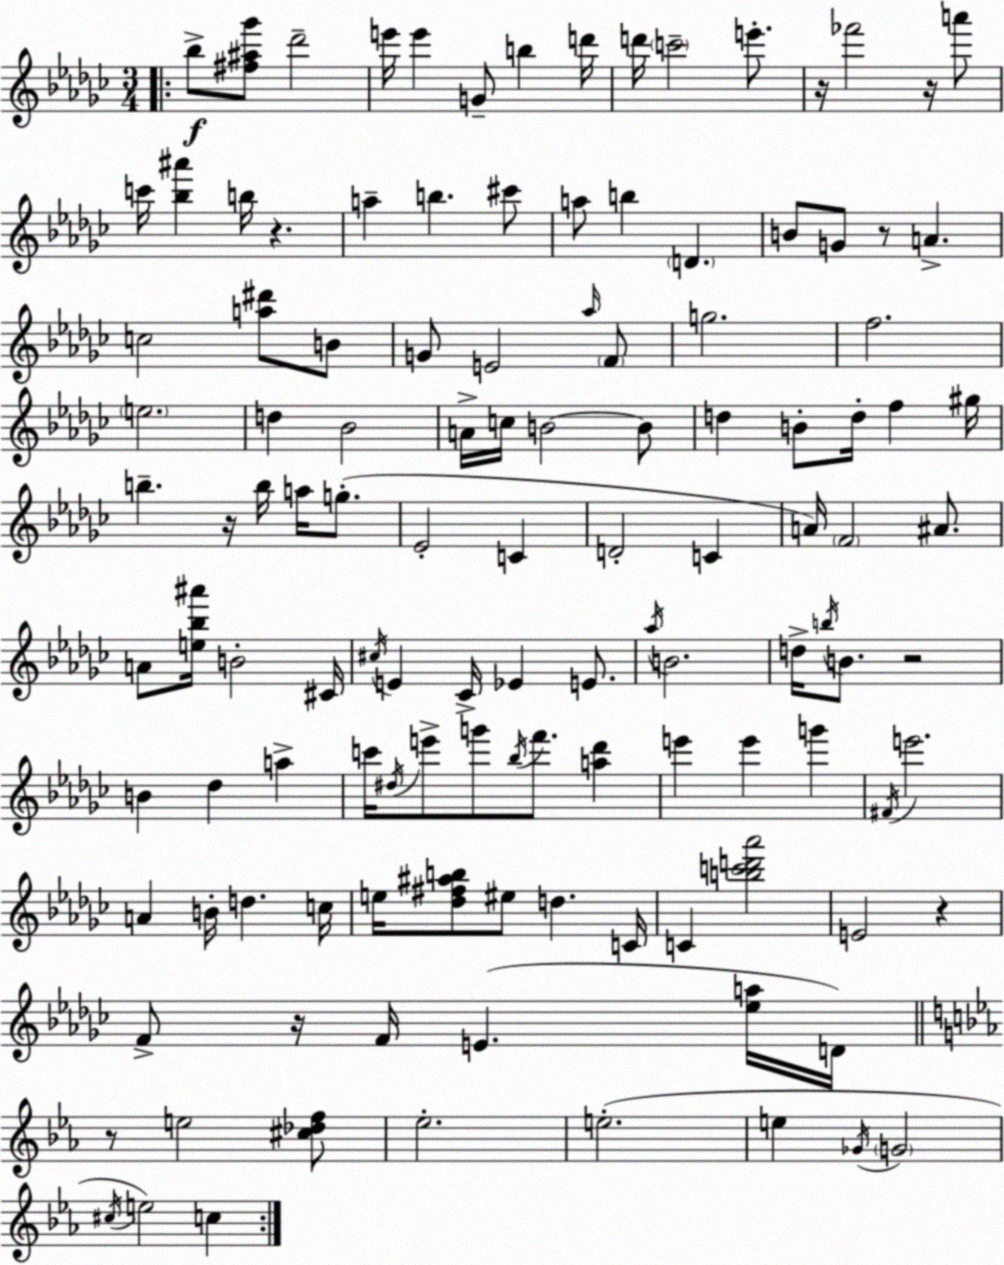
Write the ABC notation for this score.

X:1
T:
M:3/4
L:1/8
K:Ebm
|: !f!!accent!b [^f^ag'] !tenuto!d'4 | =e'/2 =e'2 !tenuto!=G =b2 =d'/2 | =d'/2 !tenuto!=c'4 .=e'3/2 | z/2 _f'4 z/2 =a' |
=c'/2 [b^a']2 =b/2 z3 | !tenuto!=a2 =b3 ^c' | =a =b2 =D3 | =B =G z !accent!=A3 |
=c4 [=a^d'] =B | =G =E4 {a/2} F | =g6 | f6 |
=e6 | =d2 B4 | !accent!=A/2 =c/2 =B4- =B | =d2 .=B .=d/2 f2 ^g/2 |
!tenuto!=b3 z/2 =b/2 =a/2 (.=g3/2 | .E4 =C2 | .=D4 =C2 | =A/2) F4 ^A3/2 |
=A [=eb^a']/2 .=B4 ^C/2 | {/^c/2} =E2 !accent!_C/2 _E2 =E3/2 | {/a/2} =B6 | !accent!=d/2 {/=b/2} =B3/2 z4 |
=B2 d2 !accent!=a2 | =c'/2 {/^d/2} !accent!=e' =g' {/b/2} f'3/2 [=a_d']2 | =e'2 =e'2 =g'2 | {/^F/2} =e'6 |
=A2 .=B/2 =d3 =c/2 | =e/2 [d^f^a=b] ^e =d3 =C/2 | =C2 [=b=c'=d'a']4 | =E4 z2 |
!accent!F z/2 F/2 (=E3 [_e=a]/2 =D/2) ||
K:Eb
z =e4 [^c_df] | .e6 | (.=e6 | =e2 {/_G/2} =G4 |
{/^c/2} =e4) =c2 :|